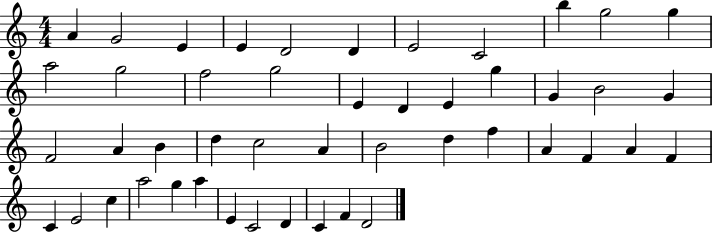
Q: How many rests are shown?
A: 0